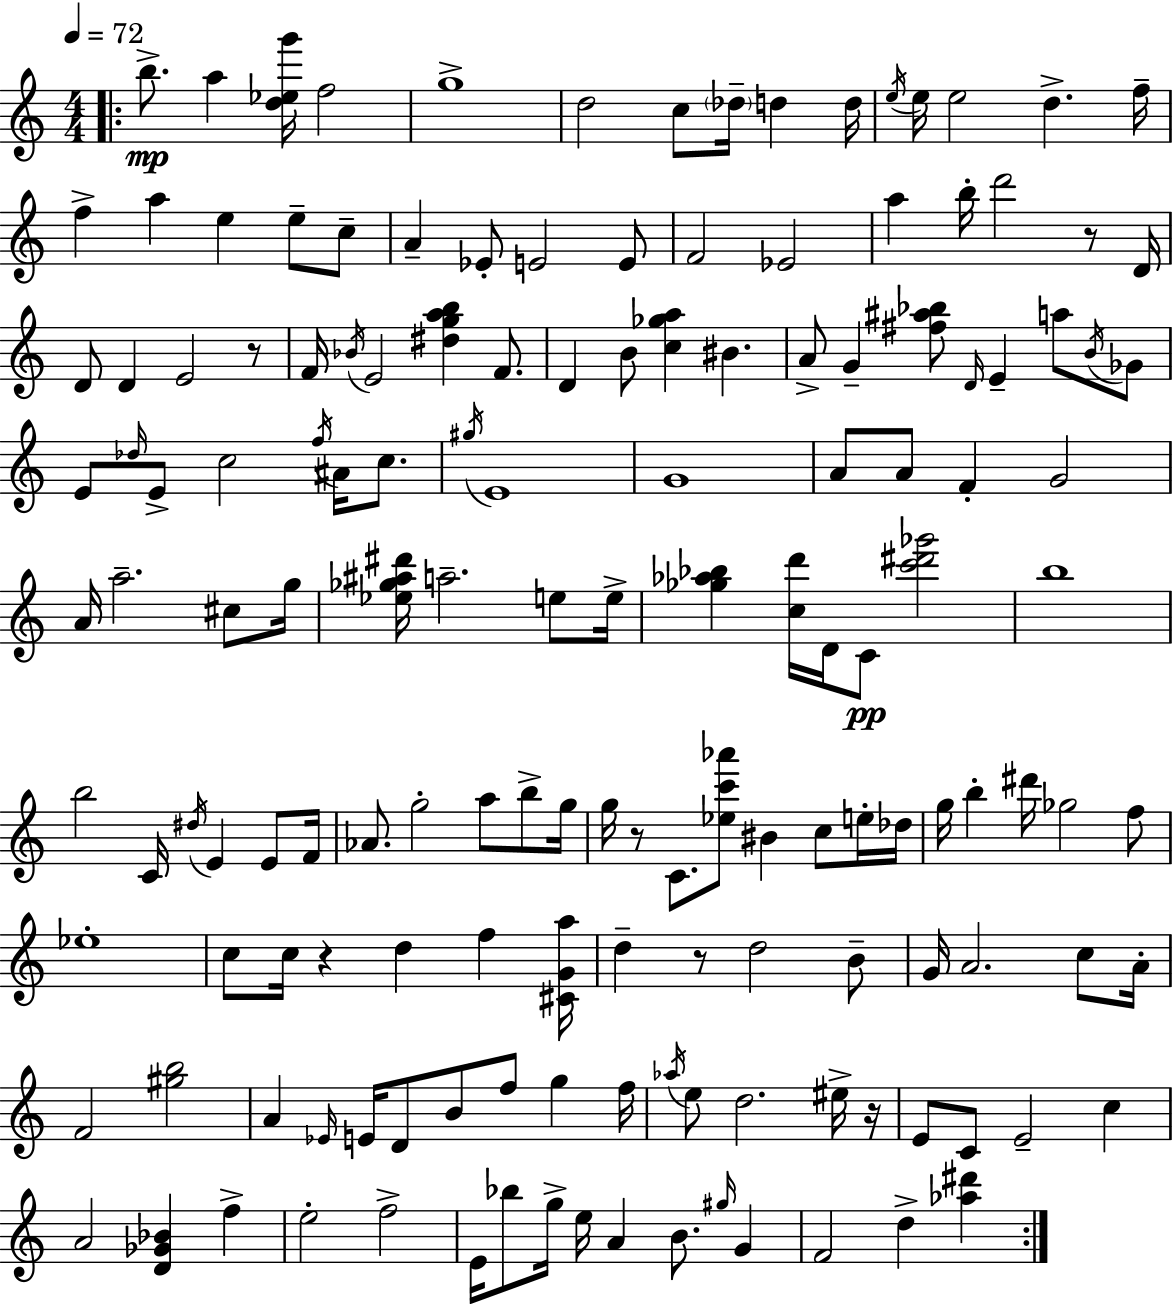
B5/e. A5/q [D5,Eb5,G6]/s F5/h G5/w D5/h C5/e Db5/s D5/q D5/s {E5/s} E5/s E5/h D5/q. F5/s F5/q A5/q E5/q E5/e C5/e A4/q Eb4/e E4/h E4/e F4/h Eb4/h A5/q B5/s D6/h R/e D4/s D4/e D4/q E4/h R/e F4/s {Bb4/s} E4/h [D#5,G5,A5,B5]/q F4/e. D4/q B4/e [C5,Gb5,A5]/q B#4/q. A4/e G4/q [F#5,A#5,Bb5]/e {D4/s} E4/q A5/e {B4/s} Gb4/e E4/e {Db5/s} E4/e C5/h {F5/s} A#4/s C5/e. {G#5/s} E4/w G4/w A4/e A4/e F4/q G4/h A4/s A5/h. C#5/e G5/s [Eb5,Gb5,A#5,D#6]/s A5/h. E5/e E5/s [Gb5,Ab5,Bb5]/q [C5,D6]/s D4/s C4/e [C6,D#6,Gb6]/h B5/w B5/h C4/s {D#5/s} E4/q E4/e F4/s Ab4/e. G5/h A5/e B5/e G5/s G5/s R/e C4/e. [Eb5,C6,Ab6]/e B#4/q C5/e E5/s Db5/s G5/s B5/q D#6/s Gb5/h F5/e Eb5/w C5/e C5/s R/q D5/q F5/q [C#4,G4,A5]/s D5/q R/e D5/h B4/e G4/s A4/h. C5/e A4/s F4/h [G#5,B5]/h A4/q {Eb4/s} E4/s D4/e B4/e F5/e G5/q F5/s {Ab5/s} E5/e D5/h. E#5/s R/s E4/e C4/e E4/h C5/q A4/h [D4,Gb4,Bb4]/q F5/q E5/h F5/h E4/s Bb5/e G5/s E5/s A4/q B4/e. {G#5/s} G4/q F4/h D5/q [Ab5,D#6]/q